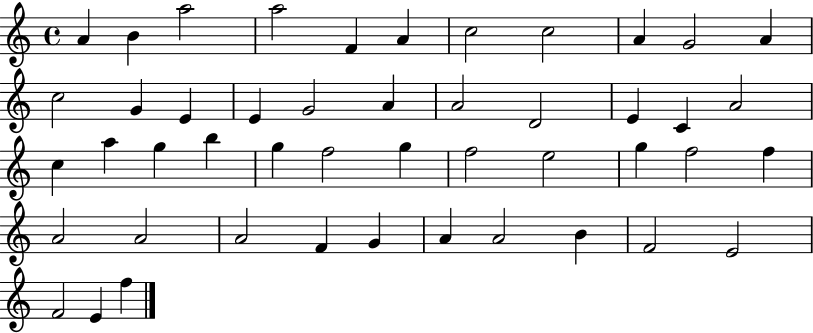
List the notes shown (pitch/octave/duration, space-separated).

A4/q B4/q A5/h A5/h F4/q A4/q C5/h C5/h A4/q G4/h A4/q C5/h G4/q E4/q E4/q G4/h A4/q A4/h D4/h E4/q C4/q A4/h C5/q A5/q G5/q B5/q G5/q F5/h G5/q F5/h E5/h G5/q F5/h F5/q A4/h A4/h A4/h F4/q G4/q A4/q A4/h B4/q F4/h E4/h F4/h E4/q F5/q